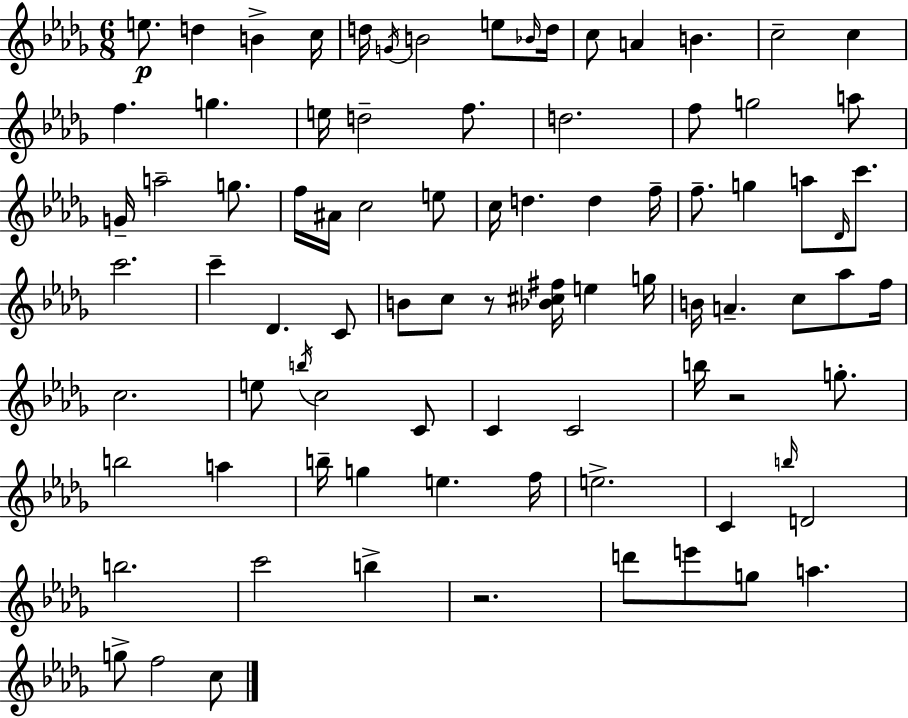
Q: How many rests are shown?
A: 3